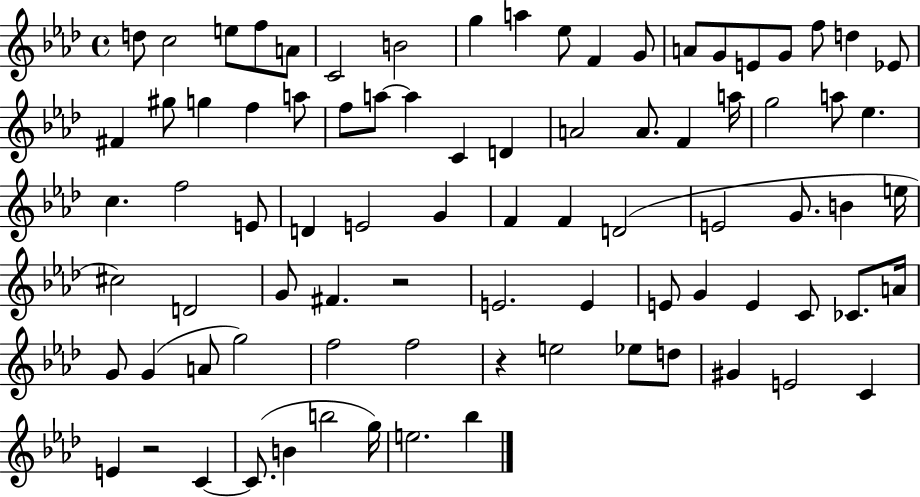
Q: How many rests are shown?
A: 3